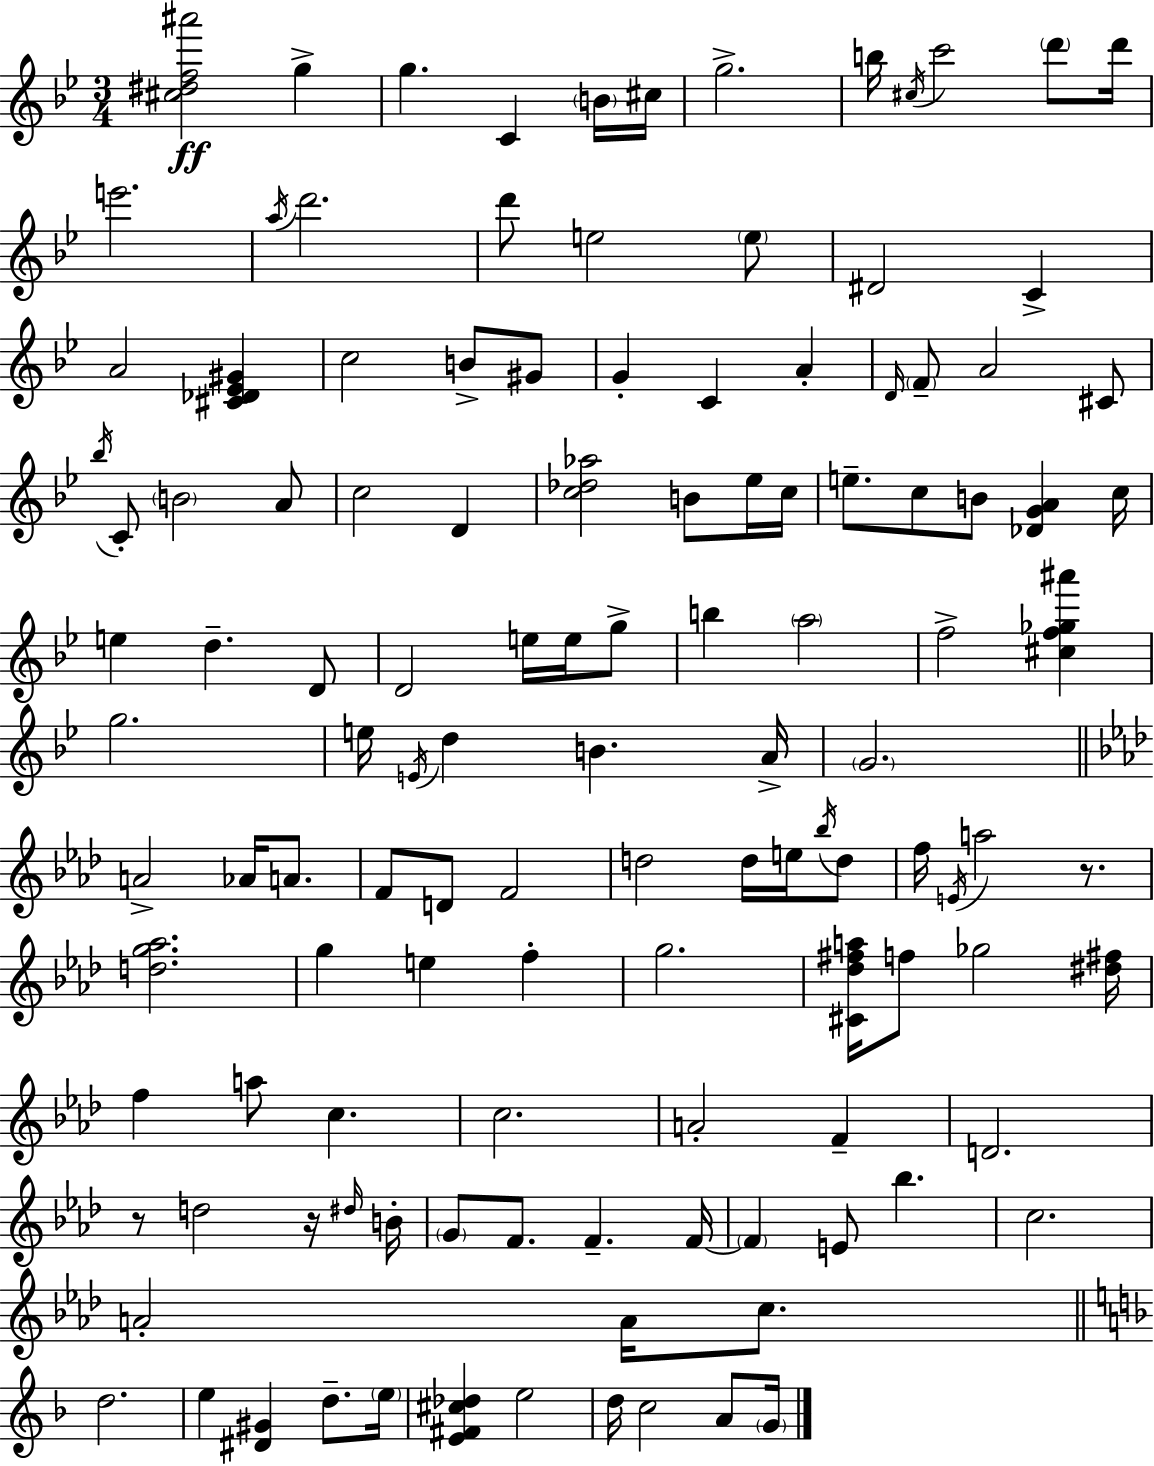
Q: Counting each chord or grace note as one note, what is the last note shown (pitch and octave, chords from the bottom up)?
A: G4